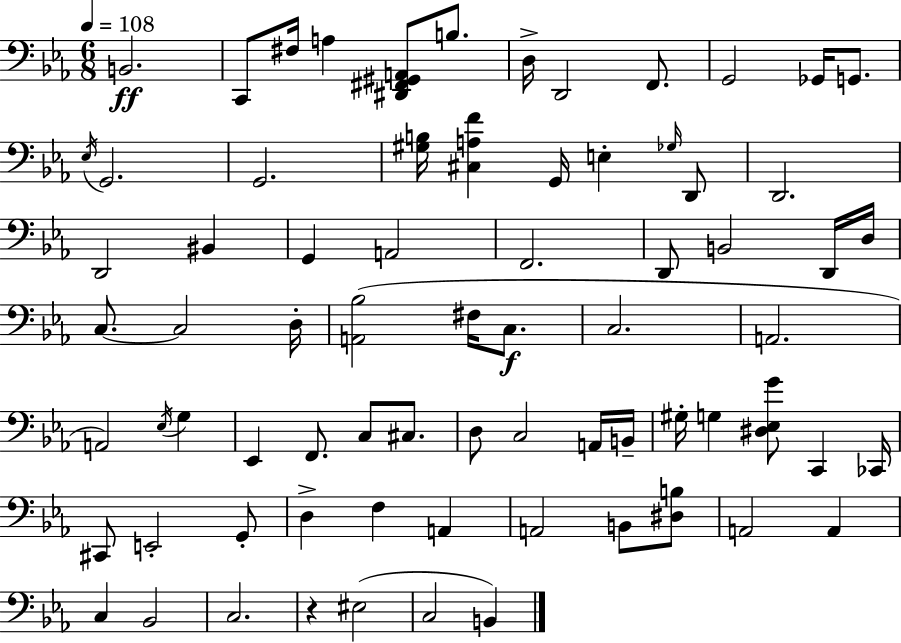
X:1
T:
M:6/8
L:1/8
Q:1/4=108
K:Cm clef=bass
!ff!=B,,6 | C,, ^F,/2 =A,2 [^D,,^F,,^G,,=A,,] =B,3/2 | !accent!D,/2 D,,4 F,,3/2 | G,,4 _G,,/2 =G,,3/2 |
{/E,/2} G,,6 | G,,6 | [^G,=B,]/2 [^C,=A,F]2 =G,,/2 .=E,2 {_G,/2} D,, | D,,6 |
D,,4 ^B,,2 | G,,2 =A,,4 | F,,6 | D,, =B,,4 D,,/2 D,/2 |
C,3/2- C,4 .D,/2 | ([=A,,B,]4 ^F,/2 !f!C,3/2 | C,6 | =A,,6 |
=A,,4) {/E,/2} G,2 | E,,2 F,,3/2 C, ^C,3/2 | D, C,4 =A,,/2 !tenuto!=B,,/2 | .^G,/2 =G,2 [^D,E,=G] C,,2 _C,,/2 |
^C,, .=E,,4 .G,, | !accent!D,2 F,2 =A,,2 | =A,,4 =B,, [^D,=B,] | =A,,4 =A,,2 |
C,2 B,,4 | C,6 | z2 (^E,4 | C,4 =B,,2) |]